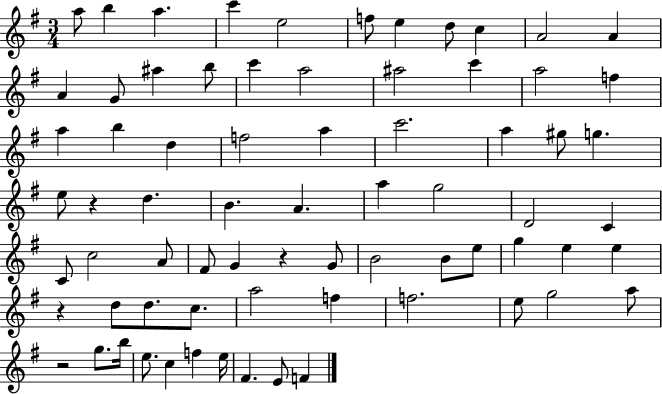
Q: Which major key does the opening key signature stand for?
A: G major